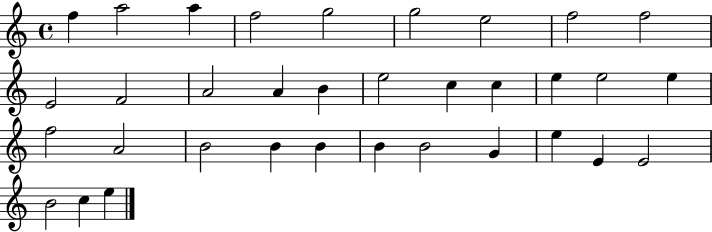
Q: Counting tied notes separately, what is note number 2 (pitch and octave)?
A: A5